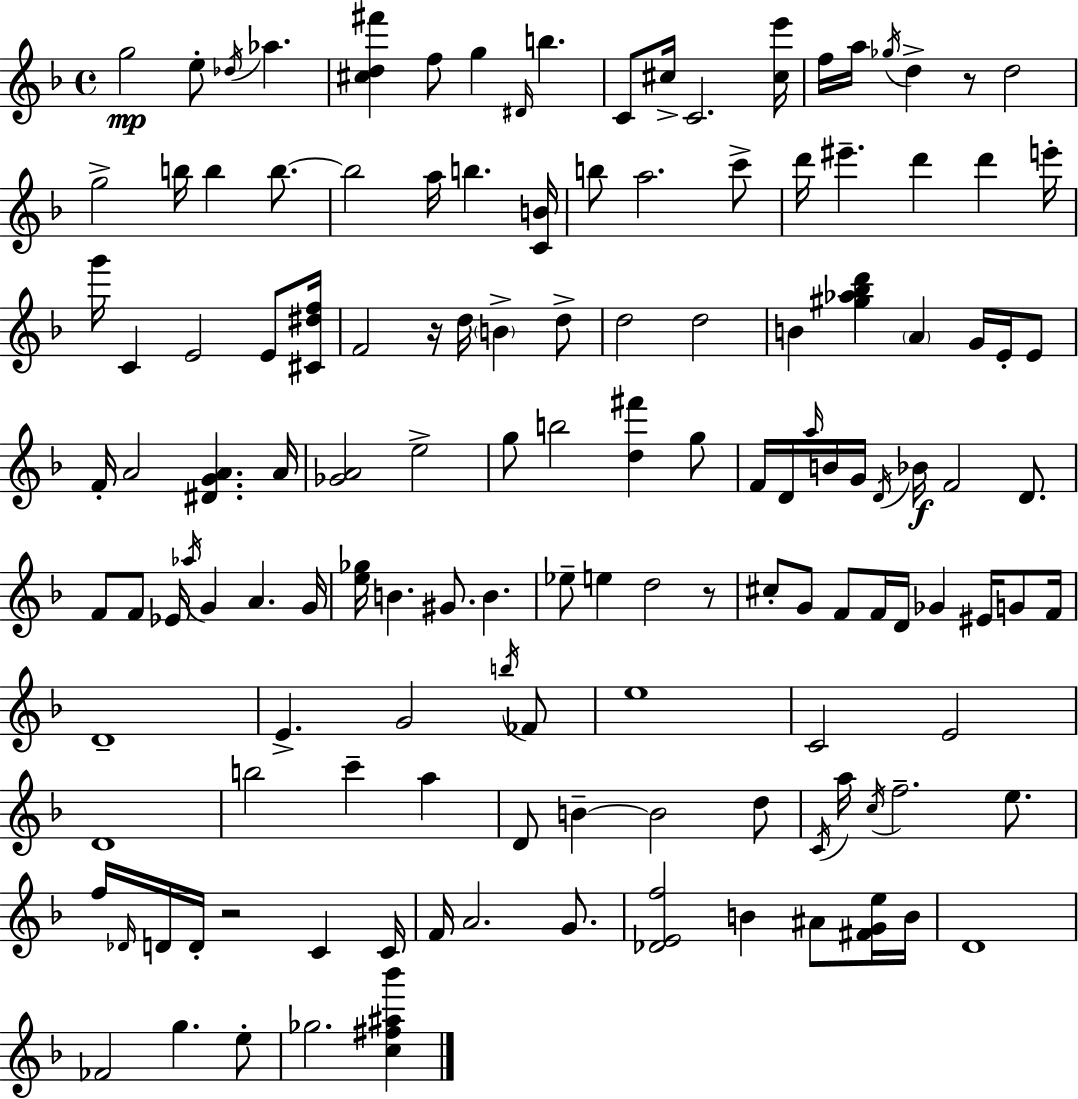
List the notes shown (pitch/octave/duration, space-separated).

G5/h E5/e {Db5/s} Ab5/q. [C#5,D5,F#6]/q F5/e G5/q {D#4/s} B5/q. C4/e C#5/s C4/h. [C#5,E6]/s F5/s A5/s {Gb5/s} D5/q R/e D5/h G5/h B5/s B5/q B5/e. B5/h A5/s B5/q. [C4,B4]/s B5/e A5/h. C6/e D6/s E#6/q. D6/q D6/q E6/s G6/s C4/q E4/h E4/e [C#4,D#5,F5]/s F4/h R/s D5/s B4/q D5/e D5/h D5/h B4/q [G#5,Ab5,Bb5,D6]/q A4/q G4/s E4/s E4/e F4/s A4/h [D#4,G4,A4]/q. A4/s [Gb4,A4]/h E5/h G5/e B5/h [D5,F#6]/q G5/e F4/s D4/s {A5/s} B4/s G4/s {D4/s} Bb4/s F4/h D4/e. F4/e F4/e Eb4/s {Ab5/s} G4/q A4/q. G4/s [E5,Gb5]/s B4/q. G#4/e. B4/q. Eb5/e E5/q D5/h R/e C#5/e G4/e F4/e F4/s D4/s Gb4/q E#4/s G4/e F4/s D4/w E4/q. G4/h {B5/s} Fb4/e E5/w C4/h E4/h D4/w B5/h C6/q A5/q D4/e B4/q B4/h D5/e {C4/s} A5/s {C5/s} F5/h. E5/e. F5/s {Db4/s} D4/s D4/s R/h C4/q C4/s F4/s A4/h. G4/e. [Db4,E4,F5]/h B4/q A#4/e [F#4,G4,E5]/s B4/s D4/w Fb4/h G5/q. E5/e Gb5/h. [C5,F#5,A#5,Bb6]/q